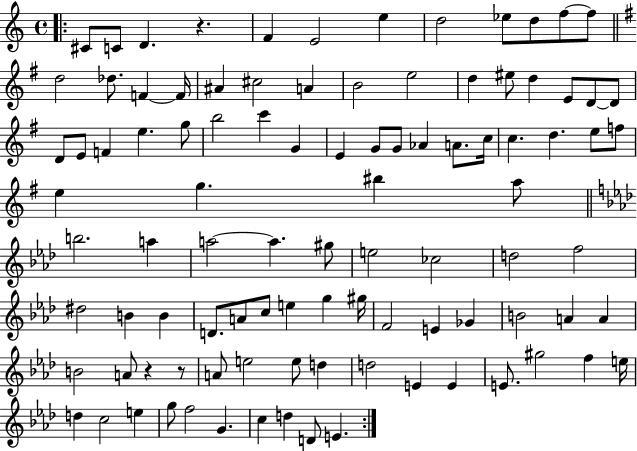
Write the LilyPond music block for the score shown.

{
  \clef treble
  \time 4/4
  \defaultTimeSignature
  \key c \major
  \repeat volta 2 { \bar ".|:" cis'8 c'8 d'4. r4. | f'4 e'2 e''4 | d''2 ees''8 d''8 f''8~ f''8 | \bar "||" \break \key e \minor d''2 des''8. f'4~ f'16 | ais'4 cis''2 a'4 | b'2 e''2 | d''4 eis''8 d''4 e'8 d'8~ d'8 | \break d'8 e'8 f'4 e''4. g''8 | b''2 c'''4 g'4 | e'4 g'8 g'8 aes'4 a'8. c''16 | c''4. d''4. e''8 f''8 | \break e''4 g''4. bis''4 a''8 | \bar "||" \break \key aes \major b''2. a''4 | a''2~ a''4. gis''8 | e''2 ces''2 | d''2 f''2 | \break dis''2 b'4 b'4 | d'8. a'8 c''8 e''4 g''4 gis''16 | f'2 e'4 ges'4 | b'2 a'4 a'4 | \break b'2 a'8 r4 r8 | a'8 e''2 e''8 d''4 | d''2 e'4 e'4 | e'8. gis''2 f''4 e''16 | \break d''4 c''2 e''4 | g''8 f''2 g'4. | c''4 d''4 d'8 e'4. | }
}